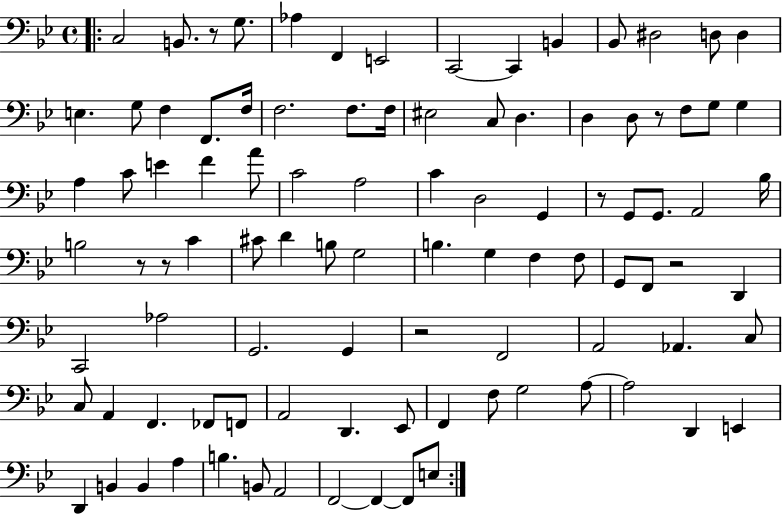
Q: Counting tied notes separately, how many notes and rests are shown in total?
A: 97